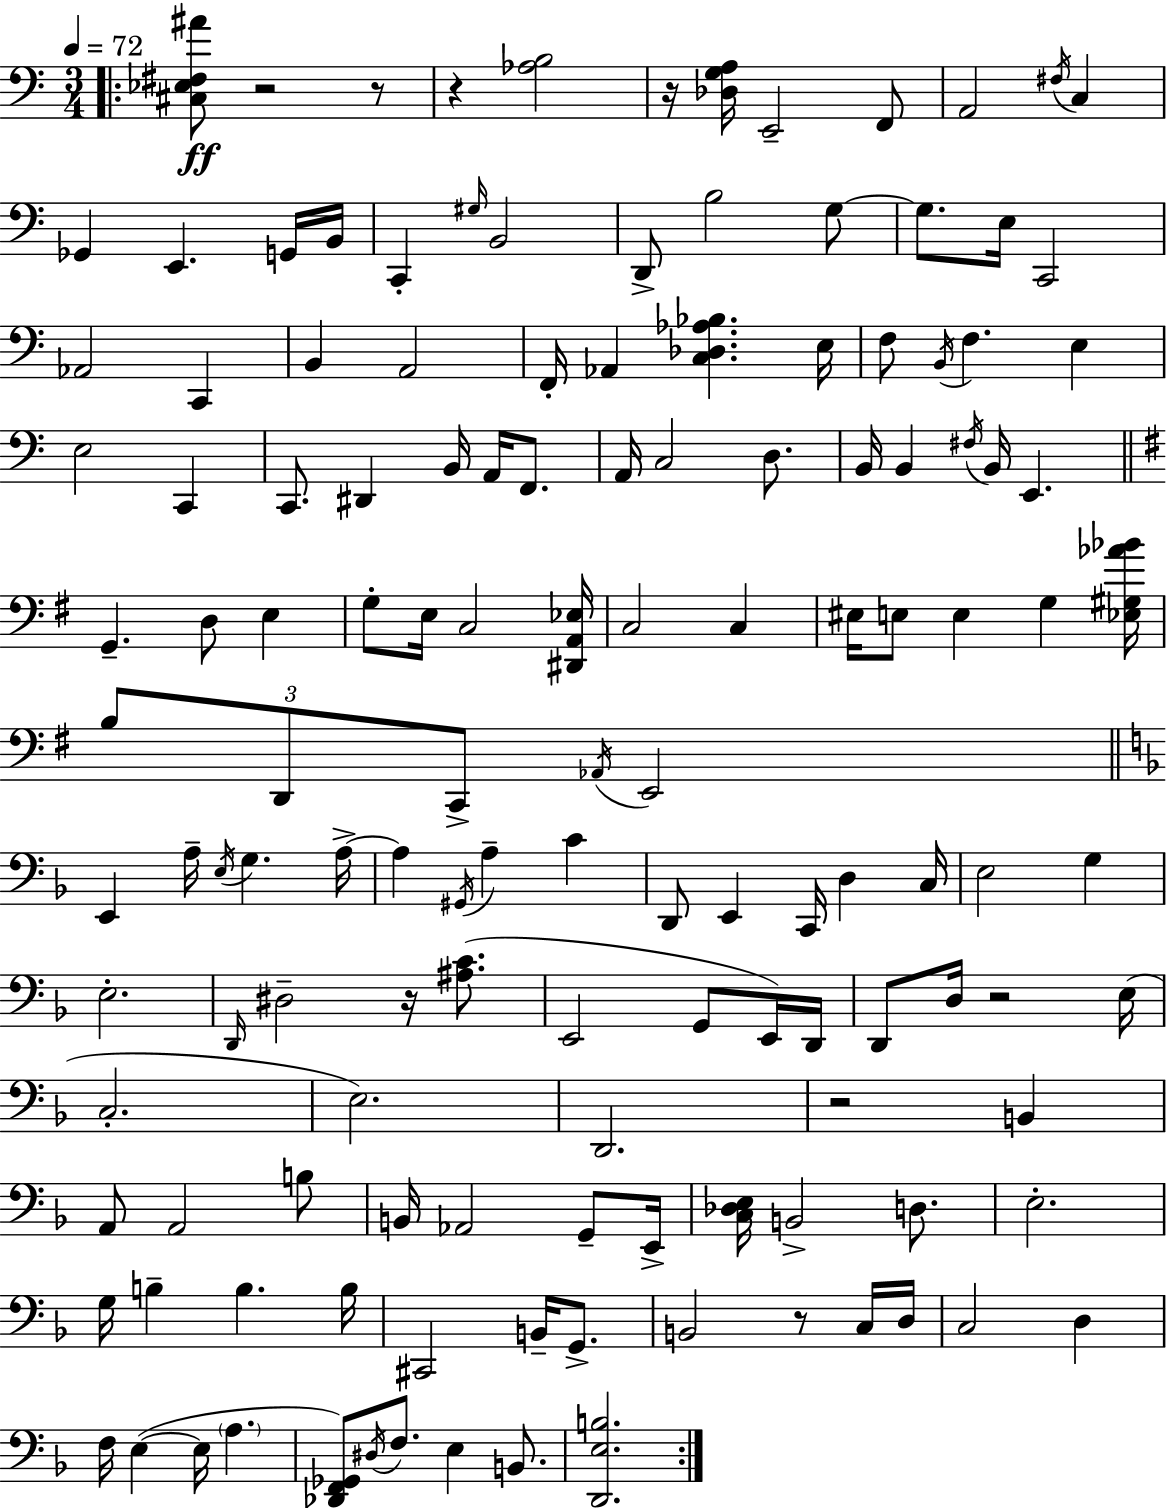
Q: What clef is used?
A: bass